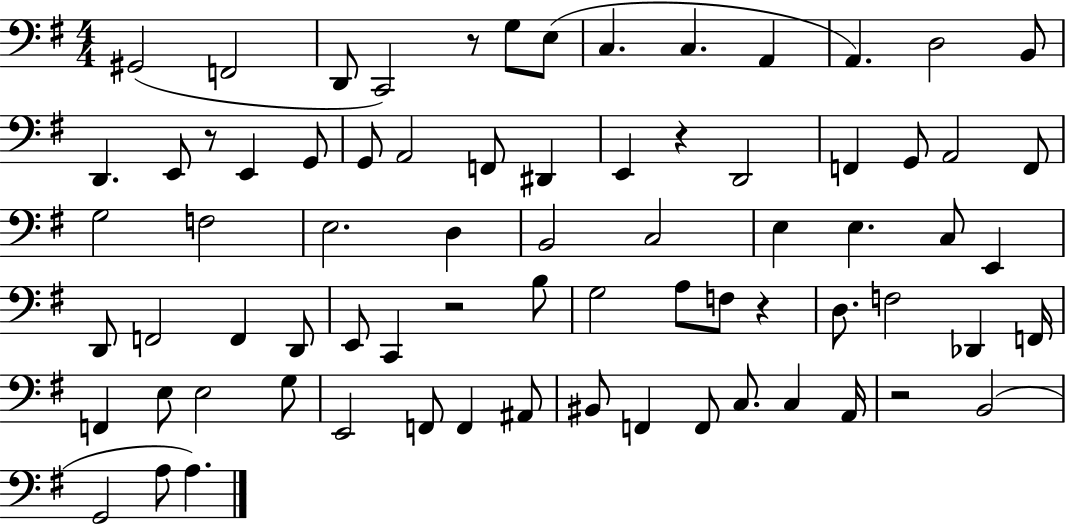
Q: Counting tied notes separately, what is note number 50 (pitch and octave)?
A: F2